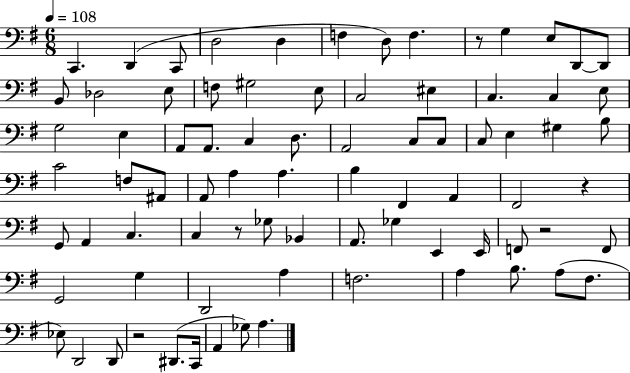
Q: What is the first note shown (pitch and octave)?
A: C2